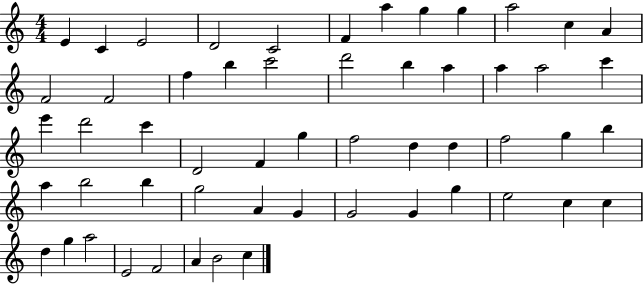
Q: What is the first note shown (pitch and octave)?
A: E4